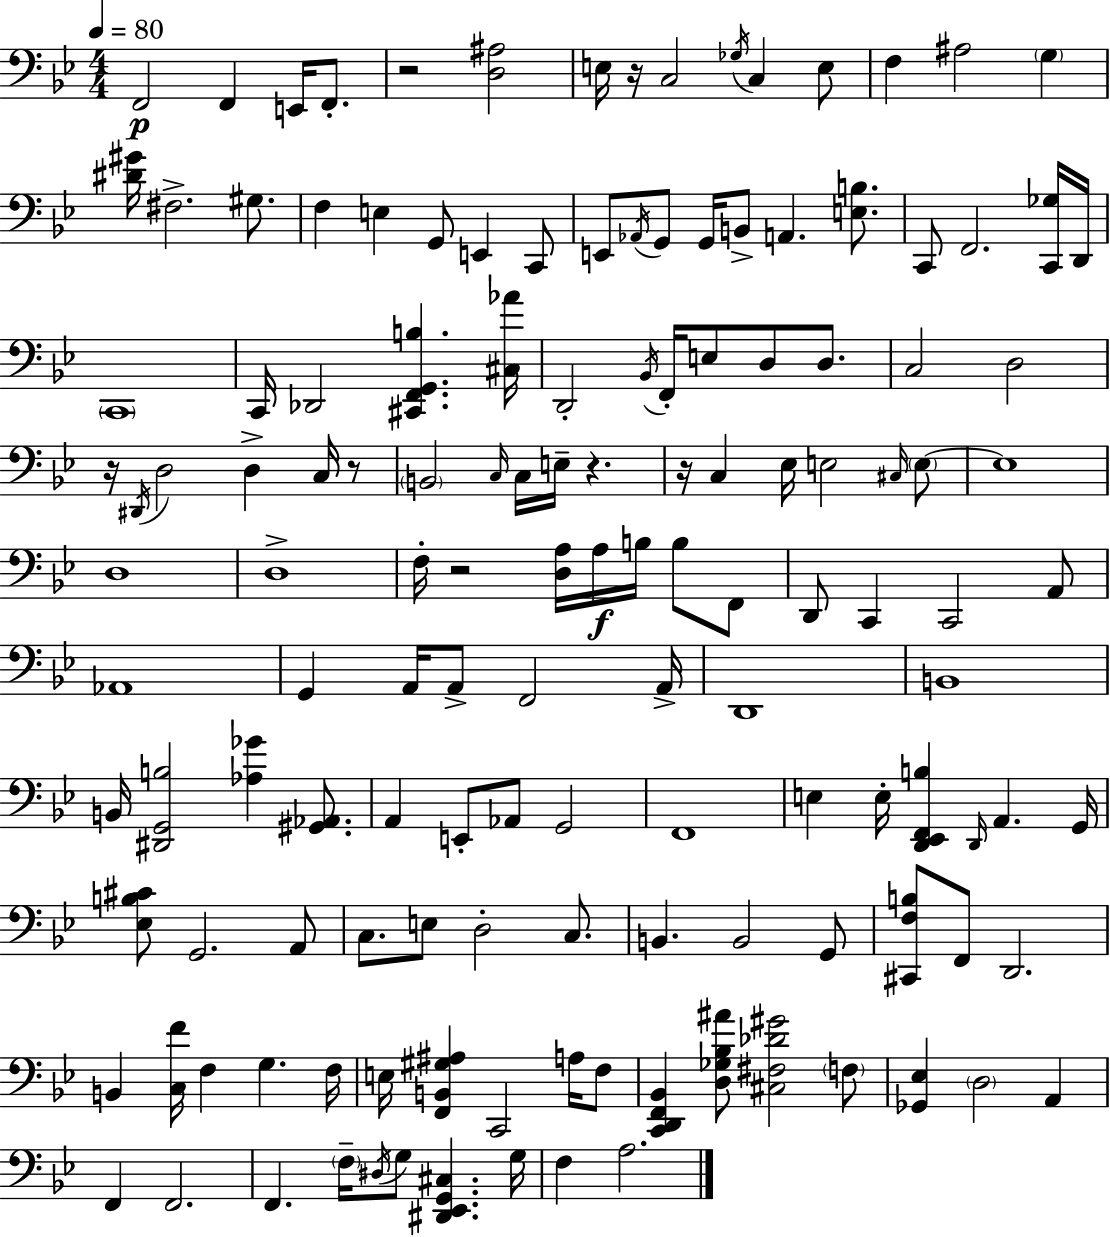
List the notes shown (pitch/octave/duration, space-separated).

F2/h F2/q E2/s F2/e. R/h [D3,A#3]/h E3/s R/s C3/h {Gb3/s} C3/q E3/e F3/q A#3/h G3/q [D#4,G#4]/s F#3/h. G#3/e. F3/q E3/q G2/e E2/q C2/e E2/e {Ab2/s} G2/e G2/s B2/e A2/q. [E3,B3]/e. C2/e F2/h. [C2,Gb3]/s D2/s C2/w C2/s Db2/h [C#2,F2,G2,B3]/q. [C#3,Ab4]/s D2/h {Bb2/s} F2/s E3/e D3/e D3/e. C3/h D3/h R/s {D#2/s} D3/h D3/q C3/s R/e B2/h {C3/s} C3/s E3/s R/q. R/s C3/q Eb3/s E3/h {C#3/s} E3/e E3/w D3/w D3/w F3/s R/h [D3,A3]/s A3/s B3/s B3/e F2/e D2/e C2/q C2/h A2/e Ab2/w G2/q A2/s A2/e F2/h A2/s D2/w B2/w B2/s [D#2,G2,B3]/h [Ab3,Gb4]/q [G#2,Ab2]/e. A2/q E2/e Ab2/e G2/h F2/w E3/q E3/s [D2,Eb2,F2,B3]/q {D2/s} A2/q. G2/s [Eb3,B3,C#4]/e G2/h. A2/e C3/e. E3/e D3/h C3/e. B2/q. B2/h G2/e [C#2,F3,B3]/e F2/e D2/h. B2/q [C3,F4]/s F3/q G3/q. F3/s E3/s [F2,B2,G#3,A#3]/q C2/h A3/s F3/e [C2,D2,F2,Bb2]/q [D3,Gb3,Bb3,A#4]/e [C#3,F#3,Db4,G#4]/h F3/e [Gb2,Eb3]/q D3/h A2/q F2/q F2/h. F2/q. F3/s {D#3/s} G3/e [D#2,Eb2,G2,C#3]/q. G3/s F3/q A3/h.